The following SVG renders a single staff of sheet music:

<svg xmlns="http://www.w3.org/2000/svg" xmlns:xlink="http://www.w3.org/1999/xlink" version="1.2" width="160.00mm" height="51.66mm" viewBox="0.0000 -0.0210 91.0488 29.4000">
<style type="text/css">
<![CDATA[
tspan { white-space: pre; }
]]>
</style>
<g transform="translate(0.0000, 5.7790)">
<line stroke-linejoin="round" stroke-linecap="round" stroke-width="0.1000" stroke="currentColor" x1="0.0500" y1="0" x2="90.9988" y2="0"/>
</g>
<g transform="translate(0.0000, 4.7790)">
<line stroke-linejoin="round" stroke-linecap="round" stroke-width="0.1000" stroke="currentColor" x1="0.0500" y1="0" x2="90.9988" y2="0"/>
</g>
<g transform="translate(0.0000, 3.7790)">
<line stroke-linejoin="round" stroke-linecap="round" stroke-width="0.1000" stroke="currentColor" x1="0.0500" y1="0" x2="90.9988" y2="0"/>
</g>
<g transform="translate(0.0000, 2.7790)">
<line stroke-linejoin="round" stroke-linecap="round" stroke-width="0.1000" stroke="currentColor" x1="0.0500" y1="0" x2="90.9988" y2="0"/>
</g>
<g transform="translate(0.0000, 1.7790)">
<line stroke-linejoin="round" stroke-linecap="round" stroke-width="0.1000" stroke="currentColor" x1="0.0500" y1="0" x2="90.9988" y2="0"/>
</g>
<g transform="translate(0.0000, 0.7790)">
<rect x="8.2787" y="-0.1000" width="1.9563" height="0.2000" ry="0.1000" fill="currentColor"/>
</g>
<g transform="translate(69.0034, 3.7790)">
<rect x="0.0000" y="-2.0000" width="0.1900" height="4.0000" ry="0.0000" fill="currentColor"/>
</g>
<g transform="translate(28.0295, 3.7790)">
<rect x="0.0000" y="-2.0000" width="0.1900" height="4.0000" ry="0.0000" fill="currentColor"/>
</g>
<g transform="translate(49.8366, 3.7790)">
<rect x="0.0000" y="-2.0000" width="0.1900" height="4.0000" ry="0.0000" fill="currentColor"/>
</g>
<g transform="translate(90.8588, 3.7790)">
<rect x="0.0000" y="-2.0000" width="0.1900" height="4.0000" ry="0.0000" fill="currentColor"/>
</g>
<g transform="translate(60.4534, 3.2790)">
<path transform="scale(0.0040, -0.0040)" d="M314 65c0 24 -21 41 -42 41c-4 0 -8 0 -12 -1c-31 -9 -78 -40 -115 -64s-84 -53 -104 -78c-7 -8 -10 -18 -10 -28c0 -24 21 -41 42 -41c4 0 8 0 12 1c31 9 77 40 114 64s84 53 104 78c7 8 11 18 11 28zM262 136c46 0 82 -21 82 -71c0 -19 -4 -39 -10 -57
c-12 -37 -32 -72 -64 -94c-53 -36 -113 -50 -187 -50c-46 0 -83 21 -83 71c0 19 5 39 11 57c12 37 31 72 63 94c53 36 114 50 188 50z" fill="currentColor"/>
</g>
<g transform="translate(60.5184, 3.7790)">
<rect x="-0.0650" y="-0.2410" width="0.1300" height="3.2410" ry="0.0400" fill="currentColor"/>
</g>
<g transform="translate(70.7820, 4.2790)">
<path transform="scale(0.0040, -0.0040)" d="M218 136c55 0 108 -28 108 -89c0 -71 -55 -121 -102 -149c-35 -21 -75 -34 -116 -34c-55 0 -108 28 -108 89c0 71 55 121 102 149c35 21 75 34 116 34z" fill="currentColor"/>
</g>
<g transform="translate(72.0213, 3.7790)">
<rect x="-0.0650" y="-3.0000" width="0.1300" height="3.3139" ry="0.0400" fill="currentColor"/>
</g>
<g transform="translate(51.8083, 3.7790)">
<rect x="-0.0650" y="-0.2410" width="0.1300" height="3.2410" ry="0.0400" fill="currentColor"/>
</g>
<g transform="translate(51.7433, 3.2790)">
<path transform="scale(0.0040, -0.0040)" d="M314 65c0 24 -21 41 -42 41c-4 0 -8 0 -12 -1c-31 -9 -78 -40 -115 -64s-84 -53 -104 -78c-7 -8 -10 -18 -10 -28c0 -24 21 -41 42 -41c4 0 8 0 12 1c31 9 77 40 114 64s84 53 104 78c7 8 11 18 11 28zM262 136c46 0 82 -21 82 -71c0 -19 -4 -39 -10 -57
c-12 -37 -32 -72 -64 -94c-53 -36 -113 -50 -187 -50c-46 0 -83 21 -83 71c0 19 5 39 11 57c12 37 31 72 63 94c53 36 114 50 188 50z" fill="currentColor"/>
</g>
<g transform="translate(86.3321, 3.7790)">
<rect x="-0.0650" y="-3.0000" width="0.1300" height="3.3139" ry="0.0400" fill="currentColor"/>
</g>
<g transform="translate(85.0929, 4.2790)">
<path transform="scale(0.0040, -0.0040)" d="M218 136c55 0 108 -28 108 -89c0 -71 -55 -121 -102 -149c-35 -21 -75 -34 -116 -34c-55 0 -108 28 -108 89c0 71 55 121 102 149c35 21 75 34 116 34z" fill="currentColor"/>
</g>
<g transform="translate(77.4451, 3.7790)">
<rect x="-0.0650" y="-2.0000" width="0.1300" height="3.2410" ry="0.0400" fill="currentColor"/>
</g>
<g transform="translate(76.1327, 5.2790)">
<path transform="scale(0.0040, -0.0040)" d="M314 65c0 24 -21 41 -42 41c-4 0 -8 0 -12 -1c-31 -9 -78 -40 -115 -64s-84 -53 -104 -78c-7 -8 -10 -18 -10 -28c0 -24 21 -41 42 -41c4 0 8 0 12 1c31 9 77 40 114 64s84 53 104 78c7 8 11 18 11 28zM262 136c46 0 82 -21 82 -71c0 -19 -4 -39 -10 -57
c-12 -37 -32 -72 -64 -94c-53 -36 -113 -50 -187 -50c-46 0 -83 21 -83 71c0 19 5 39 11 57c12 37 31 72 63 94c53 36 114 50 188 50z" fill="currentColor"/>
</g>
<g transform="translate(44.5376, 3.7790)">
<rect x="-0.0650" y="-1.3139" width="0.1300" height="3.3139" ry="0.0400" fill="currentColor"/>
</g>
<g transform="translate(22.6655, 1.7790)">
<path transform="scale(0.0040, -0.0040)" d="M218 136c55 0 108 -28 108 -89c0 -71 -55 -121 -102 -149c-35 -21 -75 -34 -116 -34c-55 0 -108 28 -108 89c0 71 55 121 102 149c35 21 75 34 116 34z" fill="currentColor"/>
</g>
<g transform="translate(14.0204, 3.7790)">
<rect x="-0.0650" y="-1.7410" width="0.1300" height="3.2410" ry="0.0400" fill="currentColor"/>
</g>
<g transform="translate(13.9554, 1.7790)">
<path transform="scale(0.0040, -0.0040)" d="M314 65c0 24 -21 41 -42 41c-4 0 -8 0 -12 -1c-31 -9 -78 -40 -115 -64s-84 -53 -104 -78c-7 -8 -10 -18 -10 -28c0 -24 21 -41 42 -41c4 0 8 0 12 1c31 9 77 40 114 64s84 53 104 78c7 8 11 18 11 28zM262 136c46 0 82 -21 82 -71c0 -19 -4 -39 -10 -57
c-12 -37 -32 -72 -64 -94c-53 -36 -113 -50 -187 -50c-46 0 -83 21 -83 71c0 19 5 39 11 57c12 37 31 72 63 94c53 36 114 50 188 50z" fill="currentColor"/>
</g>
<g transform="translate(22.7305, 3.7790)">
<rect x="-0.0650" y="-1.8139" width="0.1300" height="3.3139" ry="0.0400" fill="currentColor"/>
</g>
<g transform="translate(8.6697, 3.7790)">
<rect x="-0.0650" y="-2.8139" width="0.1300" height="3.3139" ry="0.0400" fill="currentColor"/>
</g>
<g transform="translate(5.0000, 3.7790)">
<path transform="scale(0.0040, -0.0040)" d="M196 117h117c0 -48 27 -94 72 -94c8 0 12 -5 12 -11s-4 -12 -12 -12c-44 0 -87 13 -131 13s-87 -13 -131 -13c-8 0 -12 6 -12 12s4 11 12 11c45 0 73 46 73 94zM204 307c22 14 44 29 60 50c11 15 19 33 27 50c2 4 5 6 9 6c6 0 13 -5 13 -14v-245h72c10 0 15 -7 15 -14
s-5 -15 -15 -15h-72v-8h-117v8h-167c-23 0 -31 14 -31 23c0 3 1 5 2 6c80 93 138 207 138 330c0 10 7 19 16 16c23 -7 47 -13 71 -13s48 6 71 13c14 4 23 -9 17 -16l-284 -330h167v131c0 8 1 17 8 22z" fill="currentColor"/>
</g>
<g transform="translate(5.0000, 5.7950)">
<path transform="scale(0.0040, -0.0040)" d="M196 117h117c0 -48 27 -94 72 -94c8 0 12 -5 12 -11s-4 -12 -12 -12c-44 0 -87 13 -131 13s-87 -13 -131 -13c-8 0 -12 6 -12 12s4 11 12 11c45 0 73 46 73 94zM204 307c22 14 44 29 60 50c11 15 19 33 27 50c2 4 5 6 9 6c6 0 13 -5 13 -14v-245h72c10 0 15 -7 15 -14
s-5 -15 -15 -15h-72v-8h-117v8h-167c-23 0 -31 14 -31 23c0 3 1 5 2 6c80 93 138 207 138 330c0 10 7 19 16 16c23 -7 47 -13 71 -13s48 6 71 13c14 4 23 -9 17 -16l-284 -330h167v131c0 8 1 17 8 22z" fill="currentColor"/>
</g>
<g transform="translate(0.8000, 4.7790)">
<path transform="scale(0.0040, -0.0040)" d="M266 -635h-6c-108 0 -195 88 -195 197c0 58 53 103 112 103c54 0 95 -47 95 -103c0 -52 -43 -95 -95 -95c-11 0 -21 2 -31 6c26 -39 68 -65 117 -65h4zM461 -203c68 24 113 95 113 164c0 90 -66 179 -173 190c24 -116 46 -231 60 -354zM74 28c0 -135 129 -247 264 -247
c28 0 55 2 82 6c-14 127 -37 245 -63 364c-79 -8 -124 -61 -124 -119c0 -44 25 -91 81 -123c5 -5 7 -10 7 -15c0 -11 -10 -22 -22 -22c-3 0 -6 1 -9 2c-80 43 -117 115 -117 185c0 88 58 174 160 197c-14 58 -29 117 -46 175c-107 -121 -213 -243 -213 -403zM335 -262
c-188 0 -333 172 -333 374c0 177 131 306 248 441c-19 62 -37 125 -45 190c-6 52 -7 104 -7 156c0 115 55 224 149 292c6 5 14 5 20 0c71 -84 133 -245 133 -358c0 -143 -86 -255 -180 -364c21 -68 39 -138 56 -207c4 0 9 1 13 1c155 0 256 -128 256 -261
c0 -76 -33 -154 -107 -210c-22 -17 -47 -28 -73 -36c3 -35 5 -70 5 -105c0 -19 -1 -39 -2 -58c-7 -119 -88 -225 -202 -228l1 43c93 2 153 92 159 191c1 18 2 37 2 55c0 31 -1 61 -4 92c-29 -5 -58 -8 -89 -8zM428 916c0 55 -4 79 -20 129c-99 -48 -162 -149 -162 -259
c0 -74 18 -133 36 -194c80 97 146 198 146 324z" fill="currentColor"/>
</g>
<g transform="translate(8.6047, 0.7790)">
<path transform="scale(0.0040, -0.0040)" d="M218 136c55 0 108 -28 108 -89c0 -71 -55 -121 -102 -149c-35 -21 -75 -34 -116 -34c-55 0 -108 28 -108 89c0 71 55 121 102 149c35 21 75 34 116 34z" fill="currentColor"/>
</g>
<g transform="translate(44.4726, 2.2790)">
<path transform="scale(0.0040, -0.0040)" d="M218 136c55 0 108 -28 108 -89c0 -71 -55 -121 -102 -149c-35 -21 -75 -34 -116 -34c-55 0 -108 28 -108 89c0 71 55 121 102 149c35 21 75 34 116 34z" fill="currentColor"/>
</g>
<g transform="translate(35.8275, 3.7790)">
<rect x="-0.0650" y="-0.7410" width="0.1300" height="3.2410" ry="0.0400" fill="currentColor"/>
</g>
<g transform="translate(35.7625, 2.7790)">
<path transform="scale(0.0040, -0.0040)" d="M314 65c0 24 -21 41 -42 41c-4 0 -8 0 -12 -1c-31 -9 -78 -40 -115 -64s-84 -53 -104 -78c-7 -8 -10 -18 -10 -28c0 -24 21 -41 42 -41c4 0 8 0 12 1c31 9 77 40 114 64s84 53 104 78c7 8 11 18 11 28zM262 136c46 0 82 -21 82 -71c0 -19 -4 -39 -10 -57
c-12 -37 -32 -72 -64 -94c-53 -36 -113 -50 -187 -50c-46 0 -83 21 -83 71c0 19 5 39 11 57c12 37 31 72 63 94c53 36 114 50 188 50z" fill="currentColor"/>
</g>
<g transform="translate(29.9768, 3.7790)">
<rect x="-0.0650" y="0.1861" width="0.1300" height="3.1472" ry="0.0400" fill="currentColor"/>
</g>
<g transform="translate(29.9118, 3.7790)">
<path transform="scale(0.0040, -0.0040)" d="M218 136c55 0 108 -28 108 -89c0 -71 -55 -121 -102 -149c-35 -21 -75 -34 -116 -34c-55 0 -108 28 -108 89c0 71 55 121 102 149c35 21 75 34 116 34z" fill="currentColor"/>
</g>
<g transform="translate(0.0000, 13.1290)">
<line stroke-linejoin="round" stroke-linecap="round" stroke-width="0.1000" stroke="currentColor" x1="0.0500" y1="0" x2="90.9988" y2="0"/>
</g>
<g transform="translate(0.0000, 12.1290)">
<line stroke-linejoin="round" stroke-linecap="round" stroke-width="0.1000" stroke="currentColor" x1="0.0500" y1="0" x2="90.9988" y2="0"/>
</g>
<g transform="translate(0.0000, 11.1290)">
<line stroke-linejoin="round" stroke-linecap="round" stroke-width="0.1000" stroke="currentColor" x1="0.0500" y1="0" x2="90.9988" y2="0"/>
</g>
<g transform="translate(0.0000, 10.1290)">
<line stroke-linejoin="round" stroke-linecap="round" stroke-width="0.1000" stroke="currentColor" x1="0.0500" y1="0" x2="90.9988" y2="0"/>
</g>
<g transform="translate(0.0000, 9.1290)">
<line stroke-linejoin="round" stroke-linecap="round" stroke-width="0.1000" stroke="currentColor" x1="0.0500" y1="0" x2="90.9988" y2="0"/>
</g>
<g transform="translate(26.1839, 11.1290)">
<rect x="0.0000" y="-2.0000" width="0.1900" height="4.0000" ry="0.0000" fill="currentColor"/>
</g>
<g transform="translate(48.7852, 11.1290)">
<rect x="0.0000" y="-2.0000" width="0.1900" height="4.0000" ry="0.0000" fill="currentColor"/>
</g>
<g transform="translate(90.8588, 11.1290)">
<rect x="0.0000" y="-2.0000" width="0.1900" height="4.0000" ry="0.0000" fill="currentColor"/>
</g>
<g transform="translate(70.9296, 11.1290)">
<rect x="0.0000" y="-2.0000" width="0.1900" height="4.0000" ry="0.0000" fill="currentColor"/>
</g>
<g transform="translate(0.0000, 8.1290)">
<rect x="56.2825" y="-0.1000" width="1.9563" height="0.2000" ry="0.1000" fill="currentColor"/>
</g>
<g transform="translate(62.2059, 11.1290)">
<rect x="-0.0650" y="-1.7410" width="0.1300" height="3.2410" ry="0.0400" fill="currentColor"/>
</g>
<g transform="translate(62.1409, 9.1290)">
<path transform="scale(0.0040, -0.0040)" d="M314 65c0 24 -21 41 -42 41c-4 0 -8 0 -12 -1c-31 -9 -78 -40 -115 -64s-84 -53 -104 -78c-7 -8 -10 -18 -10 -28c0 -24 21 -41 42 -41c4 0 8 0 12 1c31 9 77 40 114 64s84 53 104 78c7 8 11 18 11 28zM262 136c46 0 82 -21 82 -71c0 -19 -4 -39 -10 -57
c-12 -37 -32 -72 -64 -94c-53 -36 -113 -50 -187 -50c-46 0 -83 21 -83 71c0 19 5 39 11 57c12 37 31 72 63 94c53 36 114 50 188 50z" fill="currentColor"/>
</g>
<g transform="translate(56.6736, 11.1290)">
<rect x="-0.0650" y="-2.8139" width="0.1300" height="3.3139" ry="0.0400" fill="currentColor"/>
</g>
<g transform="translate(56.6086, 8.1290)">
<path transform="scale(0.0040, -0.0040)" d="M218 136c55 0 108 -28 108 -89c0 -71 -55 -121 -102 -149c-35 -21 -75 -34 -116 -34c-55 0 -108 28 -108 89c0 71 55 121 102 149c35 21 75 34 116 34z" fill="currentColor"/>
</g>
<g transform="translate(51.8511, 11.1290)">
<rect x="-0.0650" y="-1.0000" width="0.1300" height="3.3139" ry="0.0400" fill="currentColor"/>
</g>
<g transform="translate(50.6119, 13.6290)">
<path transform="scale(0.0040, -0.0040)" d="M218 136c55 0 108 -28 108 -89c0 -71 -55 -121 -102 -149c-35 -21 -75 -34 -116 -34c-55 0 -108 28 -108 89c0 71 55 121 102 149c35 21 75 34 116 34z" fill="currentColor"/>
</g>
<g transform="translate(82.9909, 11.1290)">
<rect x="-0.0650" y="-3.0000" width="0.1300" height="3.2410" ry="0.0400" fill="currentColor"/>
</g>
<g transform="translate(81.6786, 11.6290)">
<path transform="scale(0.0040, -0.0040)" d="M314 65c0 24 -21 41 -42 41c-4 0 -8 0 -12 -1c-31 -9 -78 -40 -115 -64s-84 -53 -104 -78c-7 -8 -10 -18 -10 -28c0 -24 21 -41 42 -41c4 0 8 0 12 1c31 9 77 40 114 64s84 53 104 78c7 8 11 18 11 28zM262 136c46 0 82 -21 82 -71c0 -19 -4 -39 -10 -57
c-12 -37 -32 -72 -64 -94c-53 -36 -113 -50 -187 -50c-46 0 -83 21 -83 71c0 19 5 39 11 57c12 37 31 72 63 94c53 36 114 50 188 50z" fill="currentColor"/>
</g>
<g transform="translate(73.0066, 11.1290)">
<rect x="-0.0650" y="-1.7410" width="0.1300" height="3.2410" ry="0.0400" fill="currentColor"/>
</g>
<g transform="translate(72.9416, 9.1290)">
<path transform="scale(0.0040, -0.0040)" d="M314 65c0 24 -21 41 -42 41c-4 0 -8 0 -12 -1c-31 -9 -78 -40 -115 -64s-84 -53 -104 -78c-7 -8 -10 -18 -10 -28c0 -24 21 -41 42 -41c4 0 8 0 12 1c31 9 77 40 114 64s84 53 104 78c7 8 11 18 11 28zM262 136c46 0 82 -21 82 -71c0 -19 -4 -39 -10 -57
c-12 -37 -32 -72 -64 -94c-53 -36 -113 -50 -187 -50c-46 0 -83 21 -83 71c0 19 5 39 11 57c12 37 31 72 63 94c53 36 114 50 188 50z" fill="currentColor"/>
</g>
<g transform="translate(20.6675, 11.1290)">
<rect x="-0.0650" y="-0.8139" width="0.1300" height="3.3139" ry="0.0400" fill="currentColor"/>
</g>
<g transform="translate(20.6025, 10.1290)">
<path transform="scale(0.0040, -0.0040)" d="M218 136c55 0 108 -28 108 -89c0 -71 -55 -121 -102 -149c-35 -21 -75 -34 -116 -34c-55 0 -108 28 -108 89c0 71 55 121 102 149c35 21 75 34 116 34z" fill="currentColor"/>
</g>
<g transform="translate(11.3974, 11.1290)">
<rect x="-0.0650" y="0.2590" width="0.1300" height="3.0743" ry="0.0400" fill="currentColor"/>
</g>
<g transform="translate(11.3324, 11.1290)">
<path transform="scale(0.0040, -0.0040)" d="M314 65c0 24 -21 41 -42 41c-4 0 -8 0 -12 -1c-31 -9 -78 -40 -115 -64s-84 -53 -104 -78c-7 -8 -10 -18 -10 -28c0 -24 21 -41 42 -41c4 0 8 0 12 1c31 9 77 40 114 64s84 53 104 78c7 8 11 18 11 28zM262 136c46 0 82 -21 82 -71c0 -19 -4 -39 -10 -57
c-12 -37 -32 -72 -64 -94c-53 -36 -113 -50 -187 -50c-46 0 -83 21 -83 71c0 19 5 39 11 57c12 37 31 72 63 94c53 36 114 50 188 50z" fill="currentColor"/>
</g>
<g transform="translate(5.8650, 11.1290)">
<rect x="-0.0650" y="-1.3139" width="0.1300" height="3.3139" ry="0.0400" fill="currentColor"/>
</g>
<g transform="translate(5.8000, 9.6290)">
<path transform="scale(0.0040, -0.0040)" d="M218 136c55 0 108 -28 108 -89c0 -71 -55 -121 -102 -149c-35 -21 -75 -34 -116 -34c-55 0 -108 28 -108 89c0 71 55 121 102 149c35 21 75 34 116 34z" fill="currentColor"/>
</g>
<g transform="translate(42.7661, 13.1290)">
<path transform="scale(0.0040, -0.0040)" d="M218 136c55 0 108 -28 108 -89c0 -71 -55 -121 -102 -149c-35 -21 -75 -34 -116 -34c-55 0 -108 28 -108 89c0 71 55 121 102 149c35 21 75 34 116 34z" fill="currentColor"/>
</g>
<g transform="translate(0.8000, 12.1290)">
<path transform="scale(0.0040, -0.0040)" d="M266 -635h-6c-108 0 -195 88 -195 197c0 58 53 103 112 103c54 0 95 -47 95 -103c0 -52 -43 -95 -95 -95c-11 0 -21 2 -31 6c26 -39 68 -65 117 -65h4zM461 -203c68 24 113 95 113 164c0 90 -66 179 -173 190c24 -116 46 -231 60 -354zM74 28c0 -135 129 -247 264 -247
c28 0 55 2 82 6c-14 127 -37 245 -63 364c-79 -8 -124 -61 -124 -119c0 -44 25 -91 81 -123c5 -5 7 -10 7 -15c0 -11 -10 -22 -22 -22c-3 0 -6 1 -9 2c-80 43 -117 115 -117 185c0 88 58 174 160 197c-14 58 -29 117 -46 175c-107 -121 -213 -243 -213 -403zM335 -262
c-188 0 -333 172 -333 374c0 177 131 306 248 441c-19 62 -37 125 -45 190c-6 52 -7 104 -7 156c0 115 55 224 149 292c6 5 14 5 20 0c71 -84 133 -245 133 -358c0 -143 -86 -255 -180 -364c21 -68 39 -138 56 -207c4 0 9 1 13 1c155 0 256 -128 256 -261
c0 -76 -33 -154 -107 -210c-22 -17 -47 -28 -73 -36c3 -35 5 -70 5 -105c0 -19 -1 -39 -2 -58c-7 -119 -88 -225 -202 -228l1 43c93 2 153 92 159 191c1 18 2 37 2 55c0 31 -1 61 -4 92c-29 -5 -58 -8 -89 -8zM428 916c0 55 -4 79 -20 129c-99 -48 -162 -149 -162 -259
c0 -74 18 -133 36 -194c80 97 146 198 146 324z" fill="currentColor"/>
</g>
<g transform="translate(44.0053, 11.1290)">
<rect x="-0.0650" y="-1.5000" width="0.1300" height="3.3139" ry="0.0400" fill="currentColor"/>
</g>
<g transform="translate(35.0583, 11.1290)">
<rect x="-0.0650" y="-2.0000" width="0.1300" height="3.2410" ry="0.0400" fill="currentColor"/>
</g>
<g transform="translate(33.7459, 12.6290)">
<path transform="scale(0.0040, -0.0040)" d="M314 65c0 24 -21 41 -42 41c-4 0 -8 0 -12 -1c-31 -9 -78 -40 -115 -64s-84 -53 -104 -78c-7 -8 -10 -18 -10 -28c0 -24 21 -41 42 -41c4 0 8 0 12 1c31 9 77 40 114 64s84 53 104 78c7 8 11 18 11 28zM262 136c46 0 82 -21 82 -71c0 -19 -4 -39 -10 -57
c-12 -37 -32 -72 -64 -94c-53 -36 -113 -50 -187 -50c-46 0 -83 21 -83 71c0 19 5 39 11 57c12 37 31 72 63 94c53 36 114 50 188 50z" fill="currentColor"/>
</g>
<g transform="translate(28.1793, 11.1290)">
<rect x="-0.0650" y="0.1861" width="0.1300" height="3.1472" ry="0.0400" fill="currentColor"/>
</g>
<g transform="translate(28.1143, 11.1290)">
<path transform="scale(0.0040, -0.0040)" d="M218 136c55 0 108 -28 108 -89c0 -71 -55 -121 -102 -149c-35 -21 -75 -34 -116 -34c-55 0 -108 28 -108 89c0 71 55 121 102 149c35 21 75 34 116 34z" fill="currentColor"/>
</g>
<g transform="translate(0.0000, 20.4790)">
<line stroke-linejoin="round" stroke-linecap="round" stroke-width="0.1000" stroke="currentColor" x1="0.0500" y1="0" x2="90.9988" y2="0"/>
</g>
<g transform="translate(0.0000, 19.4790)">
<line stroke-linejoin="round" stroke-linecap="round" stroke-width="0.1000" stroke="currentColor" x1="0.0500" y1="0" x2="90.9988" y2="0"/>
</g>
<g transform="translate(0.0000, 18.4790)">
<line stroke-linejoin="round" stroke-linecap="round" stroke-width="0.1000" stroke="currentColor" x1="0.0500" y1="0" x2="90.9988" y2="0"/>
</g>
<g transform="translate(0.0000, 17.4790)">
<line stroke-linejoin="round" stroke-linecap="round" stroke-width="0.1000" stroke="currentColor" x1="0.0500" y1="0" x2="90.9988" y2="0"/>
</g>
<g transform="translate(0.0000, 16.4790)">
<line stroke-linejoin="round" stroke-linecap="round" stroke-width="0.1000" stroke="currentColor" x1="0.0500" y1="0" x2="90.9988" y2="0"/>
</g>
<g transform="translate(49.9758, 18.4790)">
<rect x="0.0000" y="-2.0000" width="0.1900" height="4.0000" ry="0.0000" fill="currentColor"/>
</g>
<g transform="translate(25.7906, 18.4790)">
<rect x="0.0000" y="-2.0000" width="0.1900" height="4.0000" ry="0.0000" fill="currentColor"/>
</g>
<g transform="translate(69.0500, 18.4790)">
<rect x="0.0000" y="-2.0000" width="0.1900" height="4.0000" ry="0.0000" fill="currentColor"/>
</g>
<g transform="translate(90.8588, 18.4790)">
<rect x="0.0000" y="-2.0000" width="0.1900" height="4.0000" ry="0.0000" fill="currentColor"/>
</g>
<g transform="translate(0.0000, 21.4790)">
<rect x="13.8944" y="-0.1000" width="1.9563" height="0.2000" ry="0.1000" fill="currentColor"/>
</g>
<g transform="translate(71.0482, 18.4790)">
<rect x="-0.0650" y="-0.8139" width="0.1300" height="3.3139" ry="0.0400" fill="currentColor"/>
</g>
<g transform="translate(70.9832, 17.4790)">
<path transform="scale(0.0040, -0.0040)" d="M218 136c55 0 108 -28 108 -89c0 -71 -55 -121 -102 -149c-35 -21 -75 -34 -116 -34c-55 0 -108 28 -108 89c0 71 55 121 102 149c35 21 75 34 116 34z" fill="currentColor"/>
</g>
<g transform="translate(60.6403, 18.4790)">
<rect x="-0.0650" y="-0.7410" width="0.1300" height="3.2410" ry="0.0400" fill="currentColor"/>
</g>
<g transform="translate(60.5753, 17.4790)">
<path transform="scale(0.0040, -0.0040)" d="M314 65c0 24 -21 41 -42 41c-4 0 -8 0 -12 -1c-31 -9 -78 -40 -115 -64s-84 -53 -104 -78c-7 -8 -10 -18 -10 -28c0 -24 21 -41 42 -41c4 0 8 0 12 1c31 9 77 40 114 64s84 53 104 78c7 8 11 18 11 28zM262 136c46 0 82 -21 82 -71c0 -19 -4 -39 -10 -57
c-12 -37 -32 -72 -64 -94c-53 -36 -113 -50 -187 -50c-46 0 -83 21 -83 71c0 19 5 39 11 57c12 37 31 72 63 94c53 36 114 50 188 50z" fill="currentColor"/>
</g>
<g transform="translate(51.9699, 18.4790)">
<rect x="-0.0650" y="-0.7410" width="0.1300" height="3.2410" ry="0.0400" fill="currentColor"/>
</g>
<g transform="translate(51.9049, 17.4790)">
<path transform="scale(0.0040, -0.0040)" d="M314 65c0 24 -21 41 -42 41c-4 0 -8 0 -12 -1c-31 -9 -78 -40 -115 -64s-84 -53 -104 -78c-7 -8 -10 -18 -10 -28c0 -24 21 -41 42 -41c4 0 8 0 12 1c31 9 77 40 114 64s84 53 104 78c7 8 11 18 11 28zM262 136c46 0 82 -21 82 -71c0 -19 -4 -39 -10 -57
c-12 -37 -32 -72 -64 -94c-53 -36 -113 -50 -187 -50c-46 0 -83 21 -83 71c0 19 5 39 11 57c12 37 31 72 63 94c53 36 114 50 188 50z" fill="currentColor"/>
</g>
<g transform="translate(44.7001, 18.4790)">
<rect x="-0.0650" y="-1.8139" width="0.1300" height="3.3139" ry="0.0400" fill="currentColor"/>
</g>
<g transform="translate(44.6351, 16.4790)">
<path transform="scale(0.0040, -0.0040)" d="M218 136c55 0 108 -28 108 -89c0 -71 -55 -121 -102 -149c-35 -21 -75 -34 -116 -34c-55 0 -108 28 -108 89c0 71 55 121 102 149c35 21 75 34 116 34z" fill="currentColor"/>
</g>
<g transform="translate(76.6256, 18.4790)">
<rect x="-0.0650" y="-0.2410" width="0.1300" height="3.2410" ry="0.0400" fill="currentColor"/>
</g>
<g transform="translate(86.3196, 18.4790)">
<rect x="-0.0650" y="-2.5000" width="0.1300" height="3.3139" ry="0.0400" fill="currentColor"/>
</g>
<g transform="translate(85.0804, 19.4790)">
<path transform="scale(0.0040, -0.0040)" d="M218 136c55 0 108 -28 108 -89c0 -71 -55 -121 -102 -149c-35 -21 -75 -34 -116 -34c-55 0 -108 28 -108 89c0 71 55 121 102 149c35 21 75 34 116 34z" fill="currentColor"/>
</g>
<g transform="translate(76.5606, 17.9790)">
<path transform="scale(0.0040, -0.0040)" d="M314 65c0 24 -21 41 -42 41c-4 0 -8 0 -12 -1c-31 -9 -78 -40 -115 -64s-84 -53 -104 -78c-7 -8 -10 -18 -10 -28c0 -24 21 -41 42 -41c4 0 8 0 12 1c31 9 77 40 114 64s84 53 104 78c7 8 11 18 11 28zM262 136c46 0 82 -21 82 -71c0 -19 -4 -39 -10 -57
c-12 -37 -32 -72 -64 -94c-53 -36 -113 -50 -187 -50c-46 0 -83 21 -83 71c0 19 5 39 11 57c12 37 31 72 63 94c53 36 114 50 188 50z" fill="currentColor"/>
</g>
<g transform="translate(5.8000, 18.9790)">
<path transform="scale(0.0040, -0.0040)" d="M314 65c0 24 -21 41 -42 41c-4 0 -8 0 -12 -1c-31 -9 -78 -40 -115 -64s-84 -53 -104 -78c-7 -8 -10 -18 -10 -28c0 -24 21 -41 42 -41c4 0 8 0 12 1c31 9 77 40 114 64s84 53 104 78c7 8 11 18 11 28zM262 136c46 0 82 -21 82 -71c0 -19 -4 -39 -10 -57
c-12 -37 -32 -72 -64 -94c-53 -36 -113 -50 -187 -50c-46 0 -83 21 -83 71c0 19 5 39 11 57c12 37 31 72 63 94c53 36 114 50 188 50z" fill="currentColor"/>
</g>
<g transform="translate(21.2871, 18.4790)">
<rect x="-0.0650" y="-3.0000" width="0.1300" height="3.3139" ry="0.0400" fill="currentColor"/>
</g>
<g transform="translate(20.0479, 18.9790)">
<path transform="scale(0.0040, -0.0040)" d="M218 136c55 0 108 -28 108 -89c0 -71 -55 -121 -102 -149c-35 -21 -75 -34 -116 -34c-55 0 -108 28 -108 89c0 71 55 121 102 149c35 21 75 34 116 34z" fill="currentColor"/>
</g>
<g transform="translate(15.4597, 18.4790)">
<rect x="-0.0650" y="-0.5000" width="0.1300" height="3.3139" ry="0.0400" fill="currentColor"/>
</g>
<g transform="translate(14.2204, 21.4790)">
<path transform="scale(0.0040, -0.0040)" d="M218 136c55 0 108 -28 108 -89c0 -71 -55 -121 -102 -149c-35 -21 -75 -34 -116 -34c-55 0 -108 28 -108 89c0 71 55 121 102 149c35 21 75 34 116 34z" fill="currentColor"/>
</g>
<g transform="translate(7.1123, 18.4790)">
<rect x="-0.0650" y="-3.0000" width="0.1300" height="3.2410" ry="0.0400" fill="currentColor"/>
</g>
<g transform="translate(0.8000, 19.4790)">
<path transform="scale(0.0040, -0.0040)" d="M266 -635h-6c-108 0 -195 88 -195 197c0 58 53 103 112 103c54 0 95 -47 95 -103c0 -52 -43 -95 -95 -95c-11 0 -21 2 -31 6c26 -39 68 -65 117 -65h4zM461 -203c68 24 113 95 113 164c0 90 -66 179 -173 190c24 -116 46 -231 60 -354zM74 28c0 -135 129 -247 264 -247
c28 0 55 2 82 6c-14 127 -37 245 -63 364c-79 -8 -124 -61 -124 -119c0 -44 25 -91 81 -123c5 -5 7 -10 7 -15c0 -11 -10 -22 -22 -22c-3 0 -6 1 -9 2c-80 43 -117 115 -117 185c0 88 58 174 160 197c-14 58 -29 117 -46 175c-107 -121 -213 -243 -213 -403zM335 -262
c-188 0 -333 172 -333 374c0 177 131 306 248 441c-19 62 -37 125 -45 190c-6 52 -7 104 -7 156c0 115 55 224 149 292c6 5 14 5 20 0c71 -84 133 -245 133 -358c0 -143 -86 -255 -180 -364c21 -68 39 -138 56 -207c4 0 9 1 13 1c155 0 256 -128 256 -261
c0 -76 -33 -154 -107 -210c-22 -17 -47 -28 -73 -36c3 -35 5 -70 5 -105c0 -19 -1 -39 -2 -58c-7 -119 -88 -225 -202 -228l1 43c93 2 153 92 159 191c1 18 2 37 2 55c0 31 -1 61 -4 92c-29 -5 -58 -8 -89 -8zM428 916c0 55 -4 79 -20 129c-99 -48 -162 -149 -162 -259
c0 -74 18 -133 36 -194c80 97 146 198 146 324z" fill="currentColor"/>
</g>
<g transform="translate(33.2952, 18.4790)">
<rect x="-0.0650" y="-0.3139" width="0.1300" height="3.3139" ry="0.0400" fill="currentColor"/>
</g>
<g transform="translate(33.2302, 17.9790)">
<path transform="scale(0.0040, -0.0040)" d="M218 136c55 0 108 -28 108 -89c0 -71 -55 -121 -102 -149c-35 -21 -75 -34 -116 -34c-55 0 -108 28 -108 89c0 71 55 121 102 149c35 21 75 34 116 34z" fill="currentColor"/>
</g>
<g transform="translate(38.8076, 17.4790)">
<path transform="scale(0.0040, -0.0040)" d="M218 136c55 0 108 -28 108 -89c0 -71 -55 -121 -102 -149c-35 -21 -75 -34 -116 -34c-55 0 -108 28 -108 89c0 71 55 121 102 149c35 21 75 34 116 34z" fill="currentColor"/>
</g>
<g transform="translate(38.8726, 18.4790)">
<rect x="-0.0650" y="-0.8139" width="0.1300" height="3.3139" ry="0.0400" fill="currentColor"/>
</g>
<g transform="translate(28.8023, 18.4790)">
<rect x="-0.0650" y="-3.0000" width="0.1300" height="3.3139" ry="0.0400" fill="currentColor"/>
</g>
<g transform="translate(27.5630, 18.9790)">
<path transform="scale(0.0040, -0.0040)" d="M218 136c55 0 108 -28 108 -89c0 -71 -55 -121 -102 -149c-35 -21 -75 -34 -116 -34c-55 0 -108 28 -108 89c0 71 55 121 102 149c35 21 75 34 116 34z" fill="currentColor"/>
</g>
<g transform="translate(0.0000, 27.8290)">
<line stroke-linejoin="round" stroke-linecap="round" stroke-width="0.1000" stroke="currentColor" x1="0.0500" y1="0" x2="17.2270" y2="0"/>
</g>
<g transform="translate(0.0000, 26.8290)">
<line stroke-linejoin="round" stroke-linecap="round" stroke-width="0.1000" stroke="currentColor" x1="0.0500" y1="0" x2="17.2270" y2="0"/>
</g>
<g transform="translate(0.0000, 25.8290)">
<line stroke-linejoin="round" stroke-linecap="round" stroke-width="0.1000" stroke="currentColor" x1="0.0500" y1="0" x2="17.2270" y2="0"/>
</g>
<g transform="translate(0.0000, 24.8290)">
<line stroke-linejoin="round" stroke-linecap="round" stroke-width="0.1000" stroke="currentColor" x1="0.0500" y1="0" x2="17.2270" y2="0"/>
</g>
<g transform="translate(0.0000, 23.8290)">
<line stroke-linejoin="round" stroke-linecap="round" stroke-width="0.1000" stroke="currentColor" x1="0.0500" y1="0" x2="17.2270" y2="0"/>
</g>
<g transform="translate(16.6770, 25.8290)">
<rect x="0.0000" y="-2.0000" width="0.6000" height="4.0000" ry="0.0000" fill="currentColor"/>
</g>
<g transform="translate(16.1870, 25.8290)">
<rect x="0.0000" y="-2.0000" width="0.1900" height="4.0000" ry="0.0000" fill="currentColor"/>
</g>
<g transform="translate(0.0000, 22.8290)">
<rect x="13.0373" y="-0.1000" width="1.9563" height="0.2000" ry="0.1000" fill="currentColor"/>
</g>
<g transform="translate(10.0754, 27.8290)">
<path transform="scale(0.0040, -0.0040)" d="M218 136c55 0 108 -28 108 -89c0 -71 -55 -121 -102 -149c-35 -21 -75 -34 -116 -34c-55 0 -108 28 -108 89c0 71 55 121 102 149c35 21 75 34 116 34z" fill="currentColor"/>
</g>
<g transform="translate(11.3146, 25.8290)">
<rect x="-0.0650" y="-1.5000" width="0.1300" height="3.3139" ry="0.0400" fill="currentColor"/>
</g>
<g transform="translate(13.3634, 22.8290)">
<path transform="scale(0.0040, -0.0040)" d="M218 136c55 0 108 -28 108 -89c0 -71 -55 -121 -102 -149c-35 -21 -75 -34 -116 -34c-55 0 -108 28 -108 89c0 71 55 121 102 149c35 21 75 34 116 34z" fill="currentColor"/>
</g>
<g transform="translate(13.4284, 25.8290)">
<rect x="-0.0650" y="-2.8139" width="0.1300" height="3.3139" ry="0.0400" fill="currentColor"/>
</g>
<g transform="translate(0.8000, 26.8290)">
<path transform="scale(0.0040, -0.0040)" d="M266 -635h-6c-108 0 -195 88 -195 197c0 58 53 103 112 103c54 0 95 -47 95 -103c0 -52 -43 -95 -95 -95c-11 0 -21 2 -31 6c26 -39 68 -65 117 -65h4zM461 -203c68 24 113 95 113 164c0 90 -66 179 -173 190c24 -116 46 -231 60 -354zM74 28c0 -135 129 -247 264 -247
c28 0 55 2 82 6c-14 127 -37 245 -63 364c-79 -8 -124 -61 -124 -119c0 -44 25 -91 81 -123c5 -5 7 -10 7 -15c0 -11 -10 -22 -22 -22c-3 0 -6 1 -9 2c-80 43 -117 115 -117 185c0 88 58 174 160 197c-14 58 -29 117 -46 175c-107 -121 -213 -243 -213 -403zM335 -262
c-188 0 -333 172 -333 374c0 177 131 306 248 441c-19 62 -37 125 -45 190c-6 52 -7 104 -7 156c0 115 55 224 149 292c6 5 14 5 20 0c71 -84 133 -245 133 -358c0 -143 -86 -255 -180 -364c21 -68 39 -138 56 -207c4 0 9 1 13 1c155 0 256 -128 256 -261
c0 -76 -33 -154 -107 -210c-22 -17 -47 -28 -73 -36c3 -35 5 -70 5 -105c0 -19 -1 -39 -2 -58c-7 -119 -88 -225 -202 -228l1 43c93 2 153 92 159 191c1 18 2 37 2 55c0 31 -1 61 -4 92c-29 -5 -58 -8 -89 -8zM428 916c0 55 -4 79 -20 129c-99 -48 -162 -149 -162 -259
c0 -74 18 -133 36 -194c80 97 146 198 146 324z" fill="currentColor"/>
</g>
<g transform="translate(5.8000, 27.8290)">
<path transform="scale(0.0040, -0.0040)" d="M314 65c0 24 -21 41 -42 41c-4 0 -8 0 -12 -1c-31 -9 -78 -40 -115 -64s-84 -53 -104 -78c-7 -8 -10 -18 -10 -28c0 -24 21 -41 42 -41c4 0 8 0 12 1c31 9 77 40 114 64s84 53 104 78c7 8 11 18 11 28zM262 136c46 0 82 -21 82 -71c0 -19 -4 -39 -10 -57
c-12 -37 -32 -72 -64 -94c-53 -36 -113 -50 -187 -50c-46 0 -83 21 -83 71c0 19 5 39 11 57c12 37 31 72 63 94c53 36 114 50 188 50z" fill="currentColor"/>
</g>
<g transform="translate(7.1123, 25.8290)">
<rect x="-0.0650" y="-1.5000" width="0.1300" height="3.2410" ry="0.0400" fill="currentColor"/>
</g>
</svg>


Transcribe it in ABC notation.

X:1
T:
M:4/4
L:1/8
K:C
a2 f4 f2 | B2 d4 e2 | c4 c4 | A2 F4 A2 |
e2 B4 d2 | B2 F4 E2 | D2 a2 f4 | f4 A4 |
A4 C2 A2 | A2 c2 d2 f2 | d4 d4 | d2 c4 G2 |
E4 E2 a2 |]